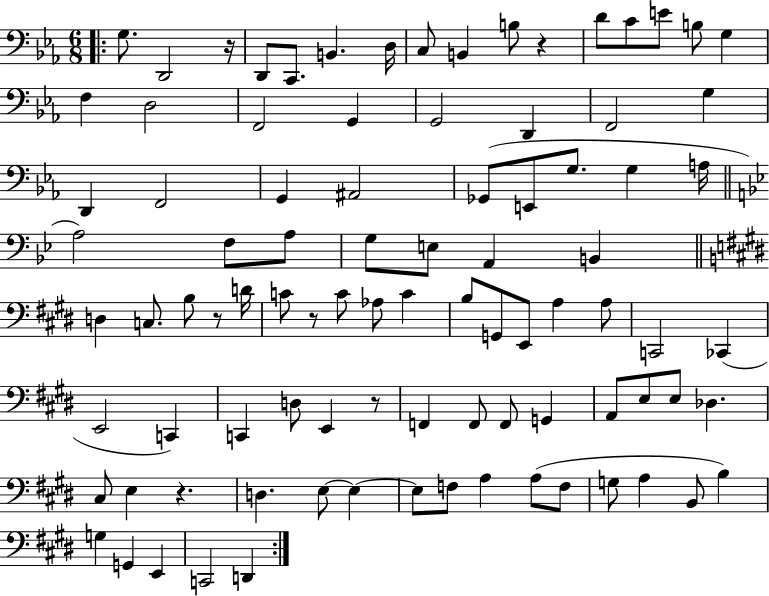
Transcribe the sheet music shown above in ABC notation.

X:1
T:
M:6/8
L:1/8
K:Eb clef=bass
|: G,3/2 D,,4 z/2 | D,, C,,3/2 =B,,3 D,/2 | C, =B,,2 =B, z2 | D C =E =B, G,2 |
F,2 D,4 | F,,4 G,,2 | G,,4 D,,2 | F,,4 G,2 |
D,,2 F,,4 | G,,2 ^A,,4 | (_G,, =E,, =G,3/2 =G,2 =A,/2 ||
K:Bb clef=bass
A,4) F, A, | G, =E, A,,2 =B,,2 ||
K:E clef=bass
=D,2 =C,3/2 B, z =D/2 | =C z =C _A, =C2 | B, =G,, E,, A,2 A, | =C,,4 (_C,,2 |
E,,4 =C,,2) | =C,,2 =D, E,,2 z | =F,,2 =F,, =F,, =G,,2 | A,, E, E, _D,3 |
C, E,2 z3 | =D,3 E,- E,2- | E, =F, A,2 (A, =F, | =G, A,2 B,, B,2) |
=G,2 =G,,2 E,,2 | =C,,4 =D,,2 :|